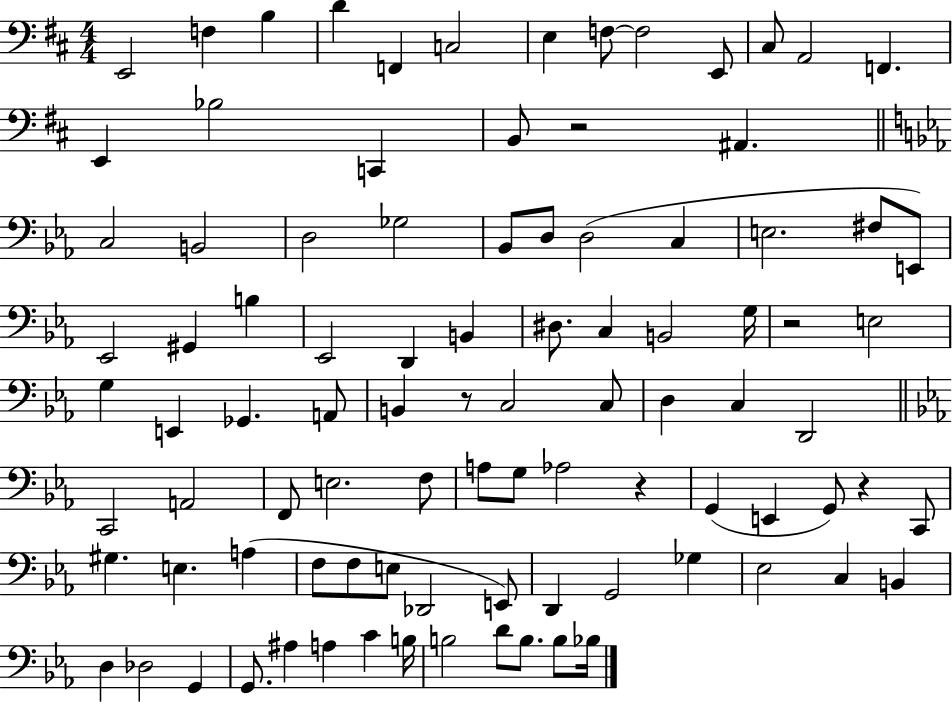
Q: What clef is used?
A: bass